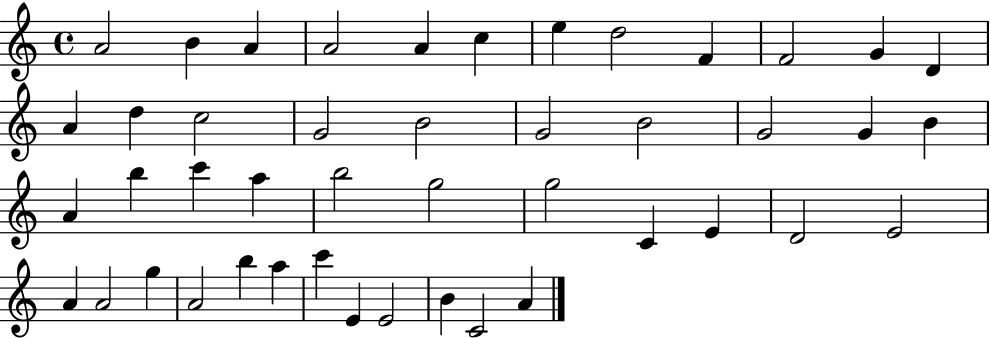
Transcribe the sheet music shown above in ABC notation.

X:1
T:
M:C
L:1/8
K:C
A4 B2 A2 | A4 A2 c2 | e2 d4 F2 | F4 G2 D2 |
A2 d2 c4 | G4 B4 | G4 B4 | G4 G2 B2 |
A2 b2 c'2 a2 | b4 g4 | g4 C2 E2 | D4 E4 |
A2 A4 g2 | A4 b2 a2 | c'2 E2 E4 | B2 C4 A2 |]